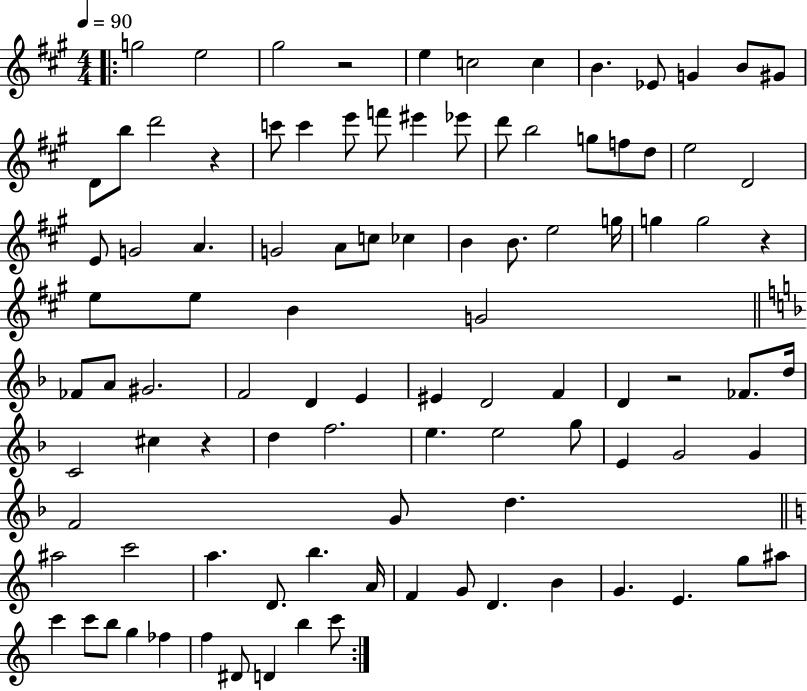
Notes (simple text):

G5/h E5/h G#5/h R/h E5/q C5/h C5/q B4/q. Eb4/e G4/q B4/e G#4/e D4/e B5/e D6/h R/q C6/e C6/q E6/e F6/e E#6/q Eb6/e D6/e B5/h G5/e F5/e D5/e E5/h D4/h E4/e G4/h A4/q. G4/h A4/e C5/e Cb5/q B4/q B4/e. E5/h G5/s G5/q G5/h R/q E5/e E5/e B4/q G4/h Fb4/e A4/e G#4/h. F4/h D4/q E4/q E#4/q D4/h F4/q D4/q R/h Fb4/e. D5/s C4/h C#5/q R/q D5/q F5/h. E5/q. E5/h G5/e E4/q G4/h G4/q F4/h G4/e D5/q. A#5/h C6/h A5/q. D4/e. B5/q. A4/s F4/q G4/e D4/q. B4/q G4/q. E4/q. G5/e A#5/e C6/q C6/e B5/e G5/q Fb5/q F5/q D#4/e D4/q B5/q C6/e